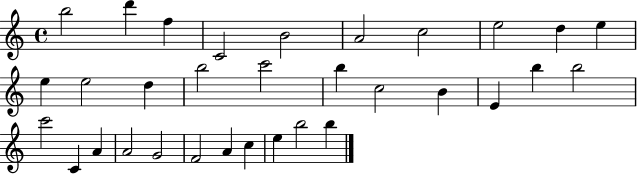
B5/h D6/q F5/q C4/h B4/h A4/h C5/h E5/h D5/q E5/q E5/q E5/h D5/q B5/h C6/h B5/q C5/h B4/q E4/q B5/q B5/h C6/h C4/q A4/q A4/h G4/h F4/h A4/q C5/q E5/q B5/h B5/q